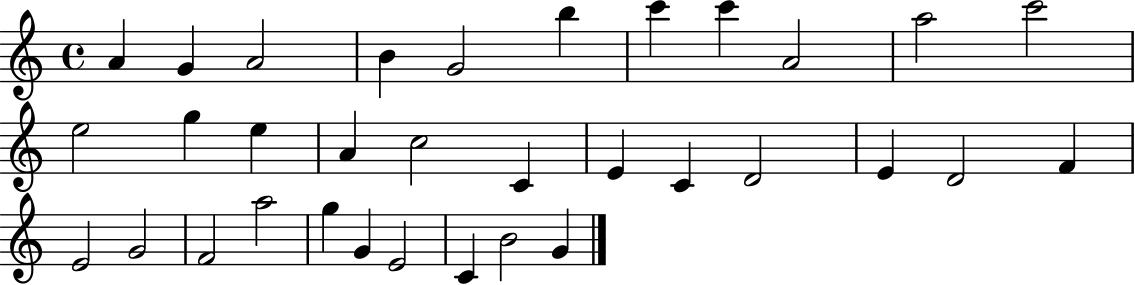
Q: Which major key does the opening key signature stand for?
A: C major